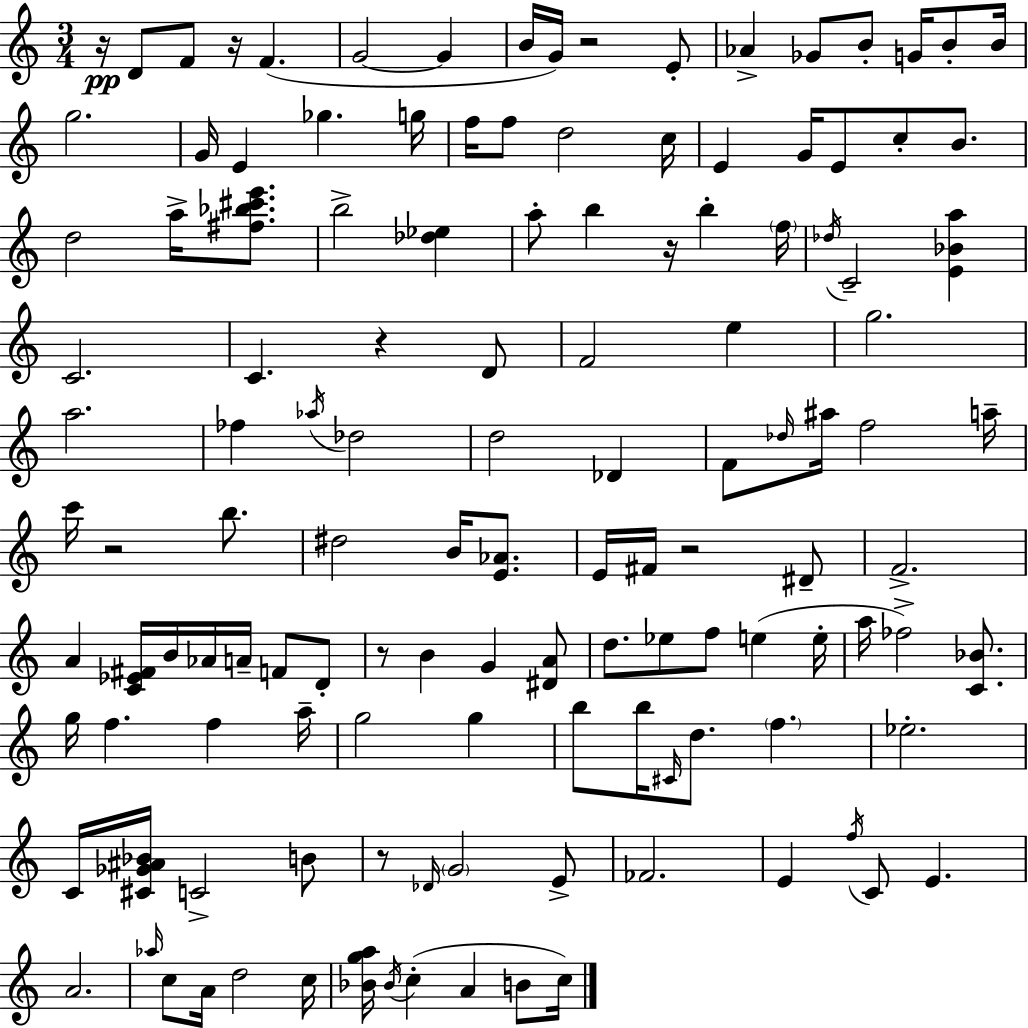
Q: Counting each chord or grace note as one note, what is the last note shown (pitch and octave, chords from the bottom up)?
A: C5